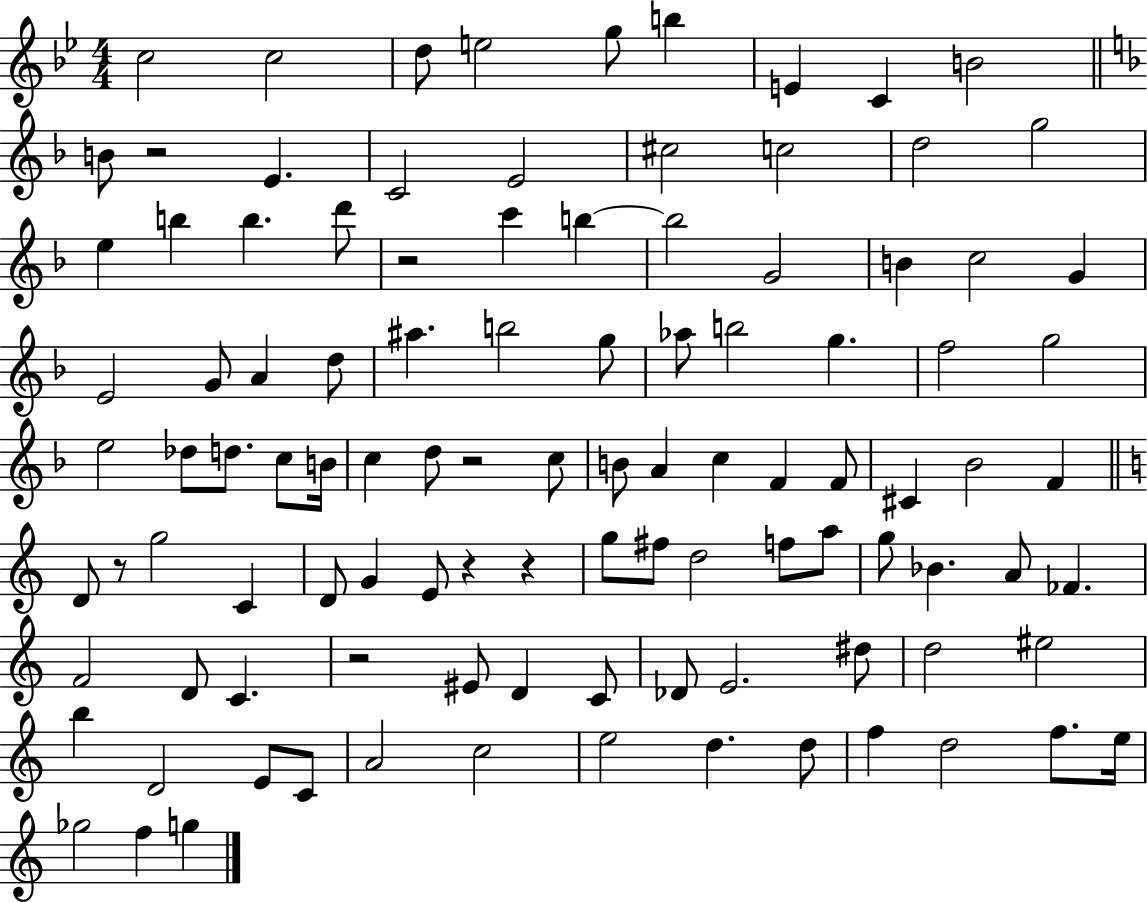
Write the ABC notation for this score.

X:1
T:
M:4/4
L:1/8
K:Bb
c4 c4 | d =e4 g =b2 | =E2 C2 =B4 ||
K:Dm
=B z4 E3 | C4 E4 | ^c4 =c4 | d4 g4 |
e2 =b2 =b3 d' | z4 c'2 =b2- | =b4 G4 | =B2 c4 G2 |
E4 G A2 d | ^a3 =b4 g | _a =b4 g3 | f4 g4 |
e4 _d =d3/2 c =B/2 | c2 d z4 c | =B A2 c2 F2 F | ^C2 B4 F2 ||
K:C
D z g4 C2 | D G2 E z2 z2 | g ^f d4 =f a | g _B3 A _F3 |
F4 D C3 | z4 ^E D2 C | _D E6 ^d | d4 ^e4 |
b2 D4 E C | A4 c4 | e4 d3 d | f2 d4 f3/2 e/2 |
_g4 f2 =g2 |]